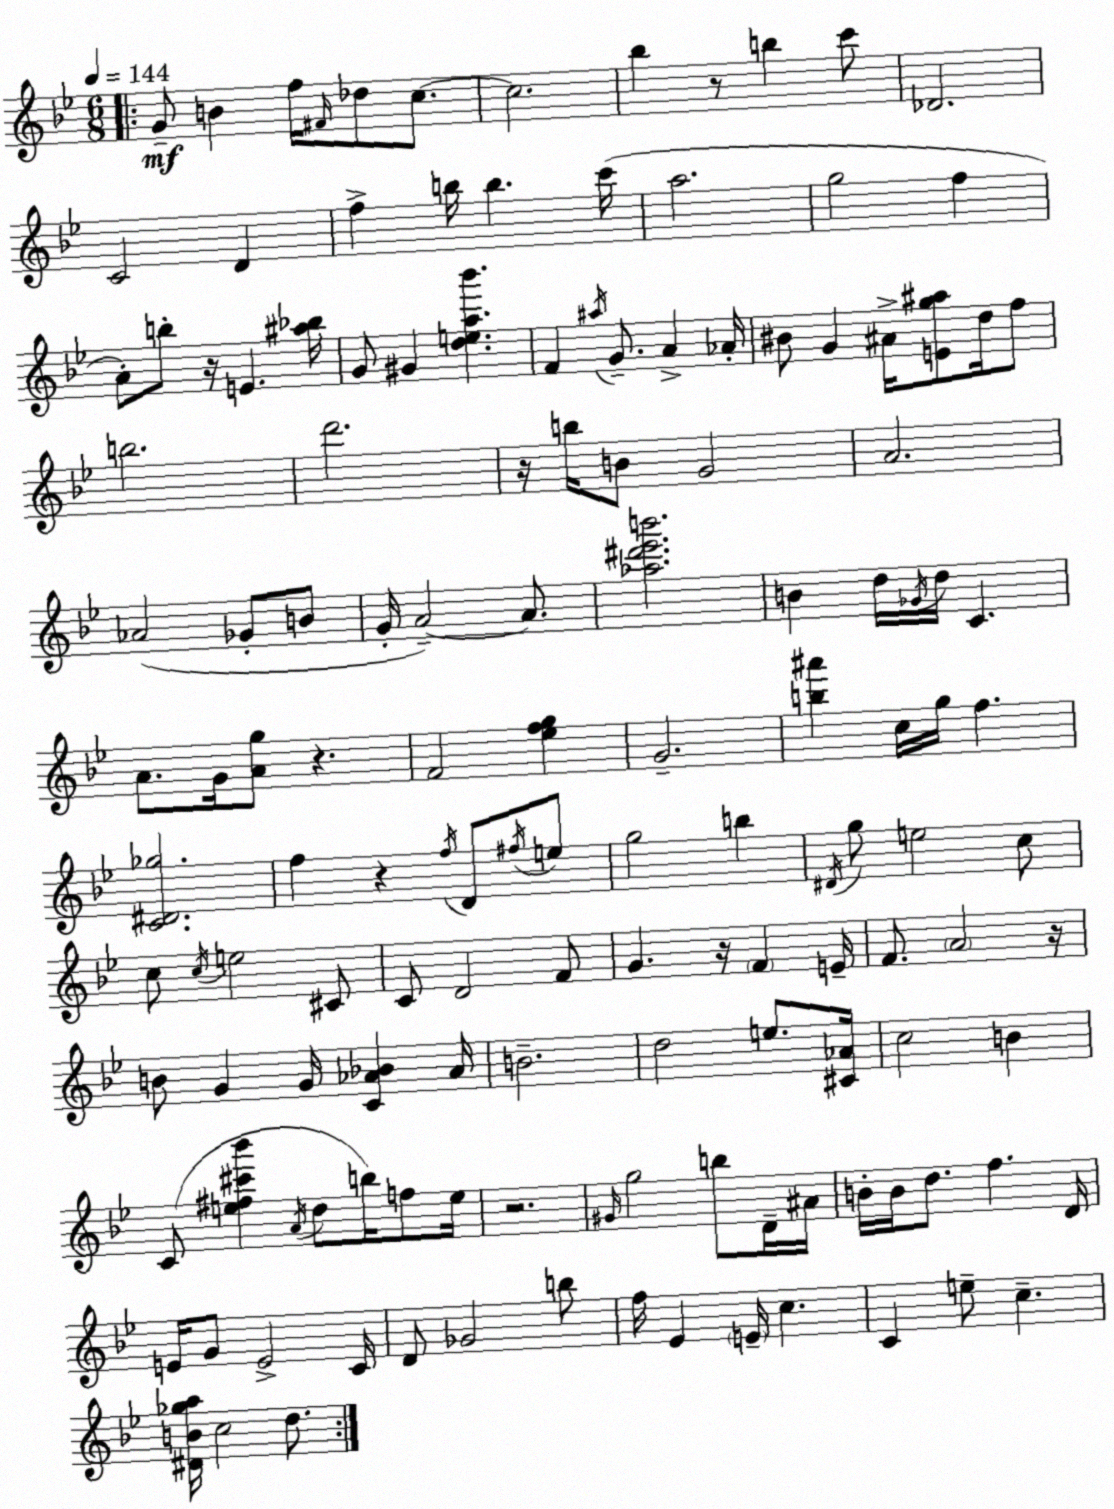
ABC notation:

X:1
T:
M:6/8
L:1/8
Q:1/4=144
K:Gm
|: !mf!!tenuto!G =B2 f/2 {^F/2} _d c3/2- | c6 | b2 z =b2 c' | _D6 |
C4 D2 | !accent!f2 =b/2 =b3 (c'/2 | a6 | g4 f2 |
.A) .=b z/2 =E3 [^a_b]/2 | G ^G2 [d=eab']3 | F2 {/^a/2} !tenuto!G3/2 !accent!=A2 ._A/2 | ^B G2 !accent!^A/2 [=Eg^a] d/2 f |
=b6 | d'6 | z/2 =b/2 =B G4 | A6 |
(_A4 ._G =B | .G/2 !tenuto!A4-) A3/2 | [_a^d'e'=b']6 | =B2 d/2 {/_G/2} d/2 C3 |
A3/2 G/2 [Ag] z3 | F4 [efg]2 | !tenuto!G6 | [=b^a']2 c/2 g/2 f3 |
[C^D_g]6 | f2 z2 {/f/2} D {/^f/2} =e | g4 =b2 | {/^D/2} g =e4 c |
c {/c/2} =e4 ^C | C D4 F | G3 z/2 F2 !tenuto!=E/2 | F3/2 A4 z/2 |
=B G2 G/2 [C_A_B]2 _A/2 | !tenuto!=B6 | d4 =e3/2 [^C_A]/2 | c4 =B2 |
(C [=e^f^c'b']2 {/A/2} d =b/2) =f =e/2 | z6 | {^G/2} =g4 =b !tenuto!D/2 ^A/2 | .=B/2 =B/2 d3/2 f3 D/2 |
=E/2 G !accent!=E4 C/2 | D _G4 =b | f/2 E2 !tenuto!=E/2 c3 | C2 !tenuto!=e !tenuto!c3 |
[^D=B_ga]/2 c4 =d3/2 :|